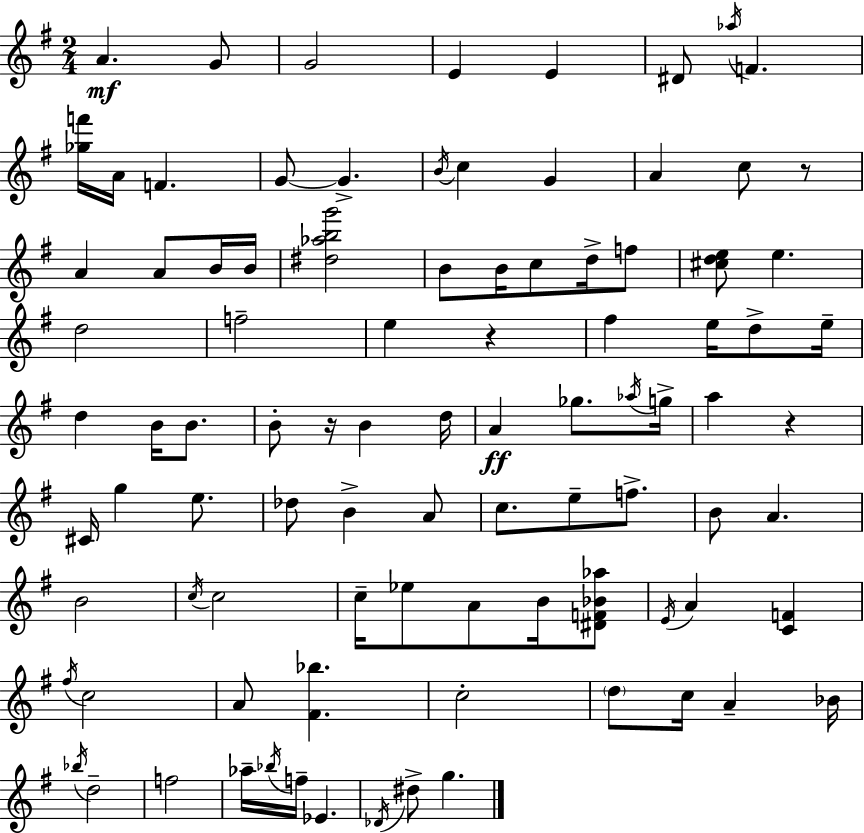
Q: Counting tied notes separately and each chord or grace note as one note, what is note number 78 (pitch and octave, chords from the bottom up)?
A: A4